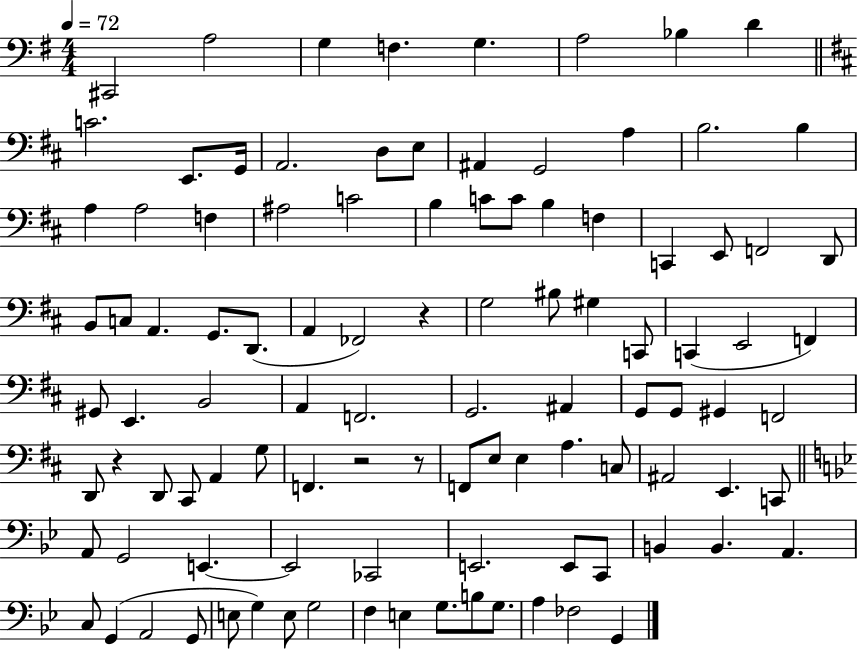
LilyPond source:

{
  \clef bass
  \numericTimeSignature
  \time 4/4
  \key g \major
  \tempo 4 = 72
  cis,2 a2 | g4 f4. g4. | a2 bes4 d'4 | \bar "||" \break \key b \minor c'2. e,8. g,16 | a,2. d8 e8 | ais,4 g,2 a4 | b2. b4 | \break a4 a2 f4 | ais2 c'2 | b4 c'8 c'8 b4 f4 | c,4 e,8 f,2 d,8 | \break b,8 c8 a,4. g,8. d,8.( | a,4 fes,2) r4 | g2 bis8 gis4 c,8 | c,4( e,2 f,4) | \break gis,8 e,4. b,2 | a,4 f,2. | g,2. ais,4 | g,8 g,8 gis,4 f,2 | \break d,8 r4 d,8 cis,8 a,4 g8 | f,4. r2 r8 | f,8 e8 e4 a4. c8 | ais,2 e,4. c,8 | \break \bar "||" \break \key g \minor a,8 g,2 e,4.~ | e,2 ces,2 | e,2. e,8 c,8 | b,4 b,4. a,4. | \break c8 g,4( a,2 g,8 | e8 g4) e8 g2 | f4 e4 g8. b8 g8. | a4 fes2 g,4 | \break \bar "|."
}